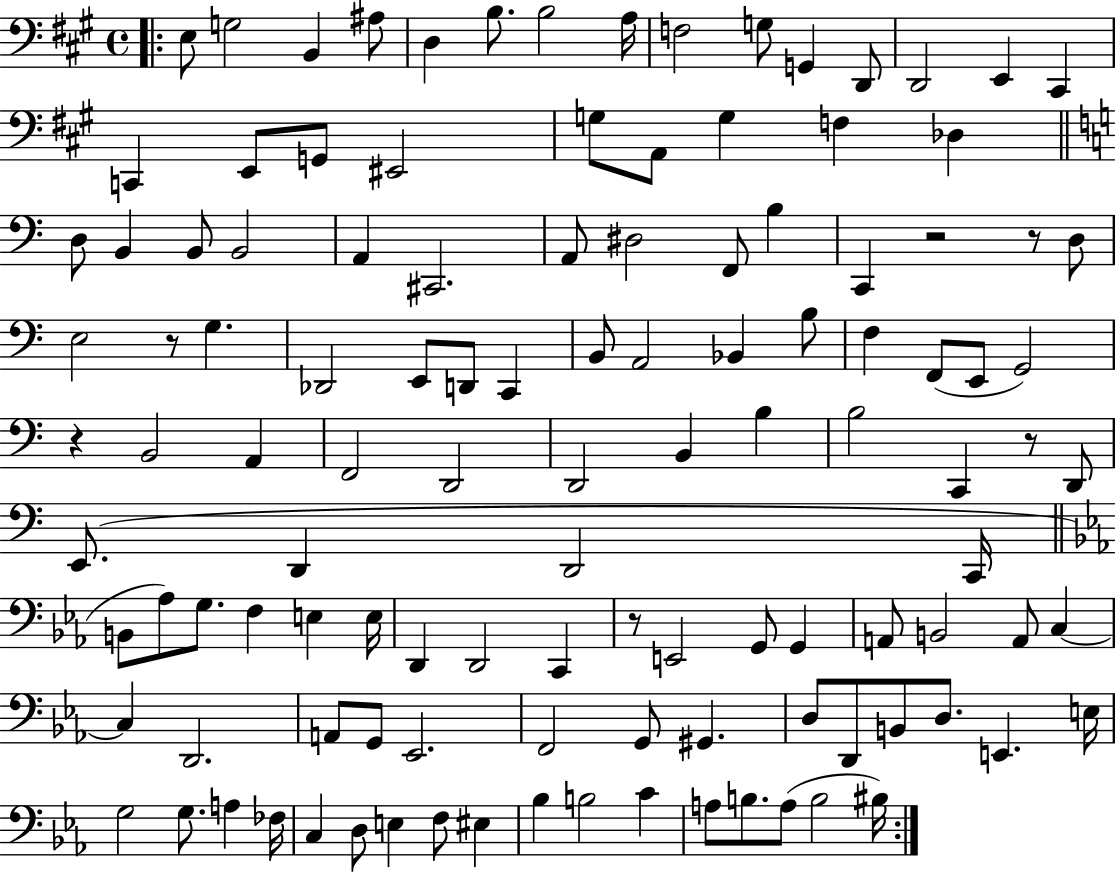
{
  \clef bass
  \time 4/4
  \defaultTimeSignature
  \key a \major
  \repeat volta 2 { \bar ".|:" e8 g2 b,4 ais8 | d4 b8. b2 a16 | f2 g8 g,4 d,8 | d,2 e,4 cis,4 | \break c,4 e,8 g,8 eis,2 | g8 a,8 g4 f4 des4 | \bar "||" \break \key c \major d8 b,4 b,8 b,2 | a,4 cis,2. | a,8 dis2 f,8 b4 | c,4 r2 r8 d8 | \break e2 r8 g4. | des,2 e,8 d,8 c,4 | b,8 a,2 bes,4 b8 | f4 f,8( e,8 g,2) | \break r4 b,2 a,4 | f,2 d,2 | d,2 b,4 b4 | b2 c,4 r8 d,8 | \break e,8.( d,4 d,2 c,16 | \bar "||" \break \key c \minor b,8 aes8) g8. f4 e4 e16 | d,4 d,2 c,4 | r8 e,2 g,8 g,4 | a,8 b,2 a,8 c4~ | \break c4 d,2. | a,8 g,8 ees,2. | f,2 g,8 gis,4. | d8 d,8 b,8 d8. e,4. e16 | \break g2 g8. a4 fes16 | c4 d8 e4 f8 eis4 | bes4 b2 c'4 | a8 b8. a8( b2 bis16) | \break }
}